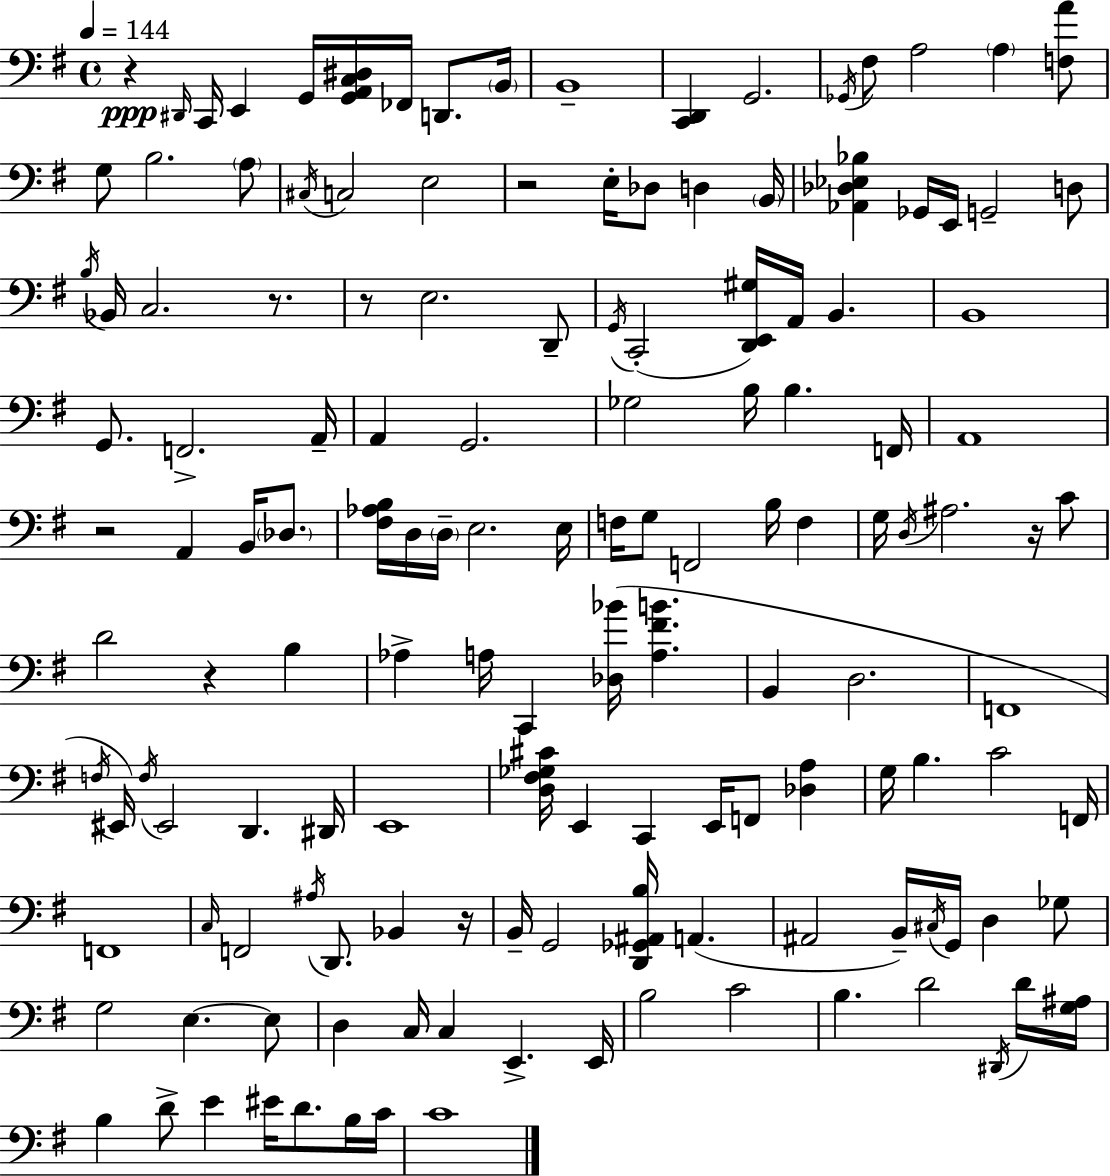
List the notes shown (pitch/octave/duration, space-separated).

R/q {D#2/s} C2/s E2/q G2/s [G2,A2,C3,D#3]/s Fb2/s D2/e. B2/s B2/w [C2,D2]/q G2/h. {Gb2/s} F#3/e A3/h A3/q [F3,A4]/e G3/e B3/h. A3/e {C#3/s} C3/h E3/h R/h E3/s Db3/e D3/q B2/s [Ab2,Db3,Eb3,Bb3]/q Gb2/s E2/s G2/h D3/e {B3/s} Bb2/s C3/h. R/e. R/e E3/h. D2/e {G2/s} C2/h [D2,E2,G#3]/s A2/s B2/q. B2/w G2/e. F2/h. A2/s A2/q G2/h. Gb3/h B3/s B3/q. F2/s A2/w R/h A2/q B2/s Db3/e. [F#3,Ab3,B3]/s D3/s D3/s E3/h. E3/s F3/s G3/e F2/h B3/s F3/q G3/s {D3/s} A#3/h. R/s C4/e D4/h R/q B3/q Ab3/q A3/s C2/q [Db3,Bb4]/s [A3,F#4,B4]/q. B2/q D3/h. F2/w {F3/s} E#2/s {F3/s} E#2/h D2/q. D#2/s E2/w [D3,F#3,Gb3,C#4]/s E2/q C2/q E2/s F2/e [Db3,A3]/q G3/s B3/q. C4/h F2/s F2/w {C3/s} F2/h {A#3/s} D2/e. Bb2/q R/s B2/s G2/h [D2,Gb2,A#2,B3]/s A2/q. A#2/h B2/s {C#3/s} G2/s D3/q Gb3/e G3/h E3/q. E3/e D3/q C3/s C3/q E2/q. E2/s B3/h C4/h B3/q. D4/h {D#2/s} D4/s [G3,A#3]/s B3/q D4/e E4/q E#4/s D4/e. B3/s C4/s C4/w